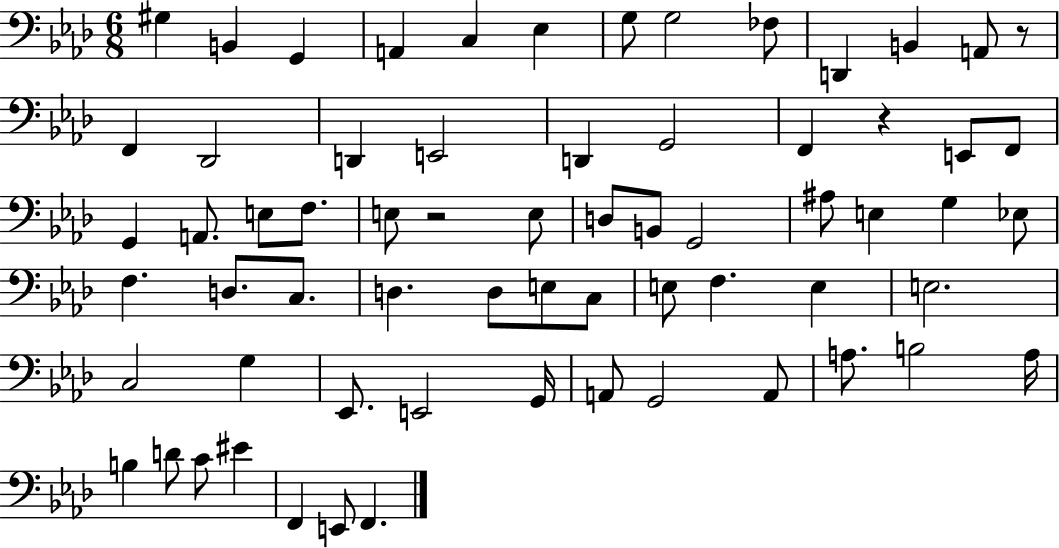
G#3/q B2/q G2/q A2/q C3/q Eb3/q G3/e G3/h Fb3/e D2/q B2/q A2/e R/e F2/q Db2/h D2/q E2/h D2/q G2/h F2/q R/q E2/e F2/e G2/q A2/e. E3/e F3/e. E3/e R/h E3/e D3/e B2/e G2/h A#3/e E3/q G3/q Eb3/e F3/q. D3/e. C3/e. D3/q. D3/e E3/e C3/e E3/e F3/q. E3/q E3/h. C3/h G3/q Eb2/e. E2/h G2/s A2/e G2/h A2/e A3/e. B3/h A3/s B3/q D4/e C4/e E#4/q F2/q E2/e F2/q.